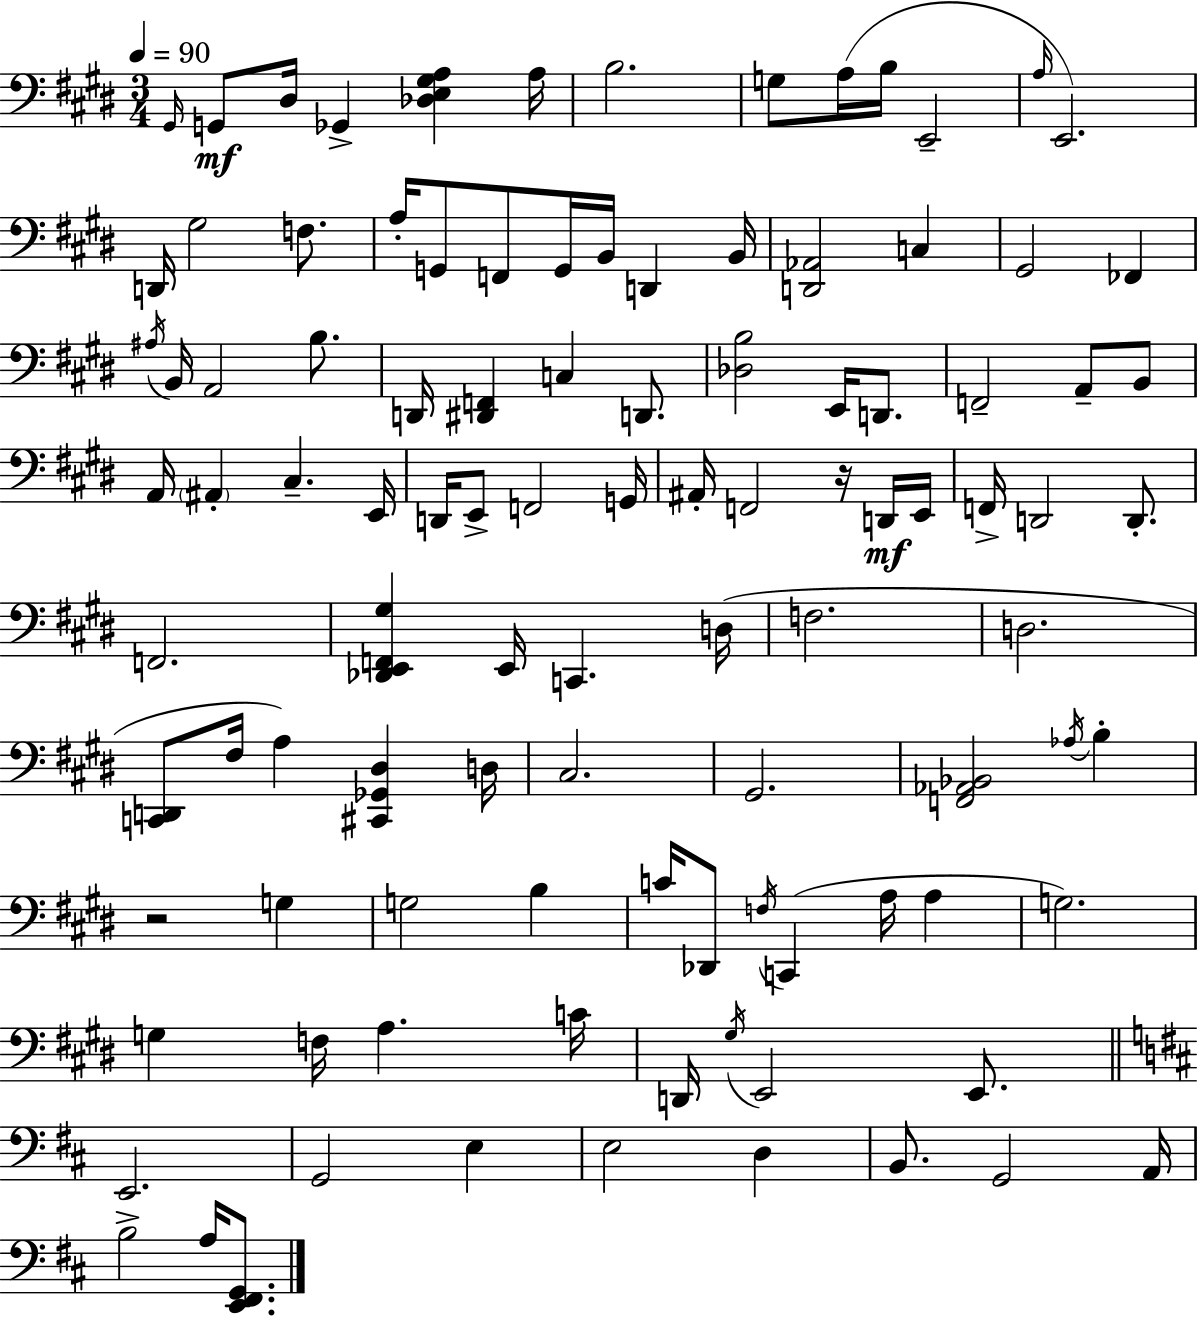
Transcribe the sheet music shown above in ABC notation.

X:1
T:
M:3/4
L:1/8
Q:1/4=90
K:E clef=bass
{G,,/2} !mf!=G,, D,/2 !accent!_G,,2 [_D,E,^G,A,]2 A,/2 | B,6 | =G, (A,/2 B,/2 !tenuto!E,,4 | {A,/2} E,,6) |
=D,,/2 G,4 =F,3/2 | .A,/2 =G,, =F,, =G,,/2 B,,/2 =D,,2 B,,/2 | [=D,,_A,,]4 =C,2 | G,,4 _F,,2 |
{/^A,/2} B,,/2 =A,,4 B,3/2 | =D,,/2 [^D,,=F,,]2 =C,2 =D,,3/2 | [_D,B,]4 E,,/2 =D,,3/2 | !tenuto!=F,,4 !tenuto!A,, B,, |
A,,/2 .^A,,2 !tenuto!C,3 E,,/2 | =D,,/2 !accent!E,, =F,,4 =G,,/2 | .^A,,/2 =F,,4 z/2 !mf!=D,,/2 E,,/2 | !accent!=F,,/2 =D,,4 .=D,,3/2 |
=F,,6 | [_D,,E,,=F,,G,]2 E,,/2 =C,,3 (=D,/2 | =F,6 | =D,6 |
[=C,,=D,,] F,/2 A,2) [^C,,_G,,^D,]2 =D,/2 | C,6 | G,,6 | [=F,,_A,,_B,,]4 {/_A,/2} .=B,2 |
z4 =G,2 | =G,4 B,2 | =C/2 _D,, {/=F,/2} (=C,,2 A,/2 A,2 | =G,6) |
=G,2 =F,/2 A,3 =C/2 | =D,,/2 {/G,/2} E,,4 E,,3/2 ||
K:D clef=bass
E,,6 | G,,4 E,2 | E,4 D,2 | B,,3/2 G,,4 A,,/2 |
!accent!B,4 A,/2 [E,,F,,G,,]3/2 |]